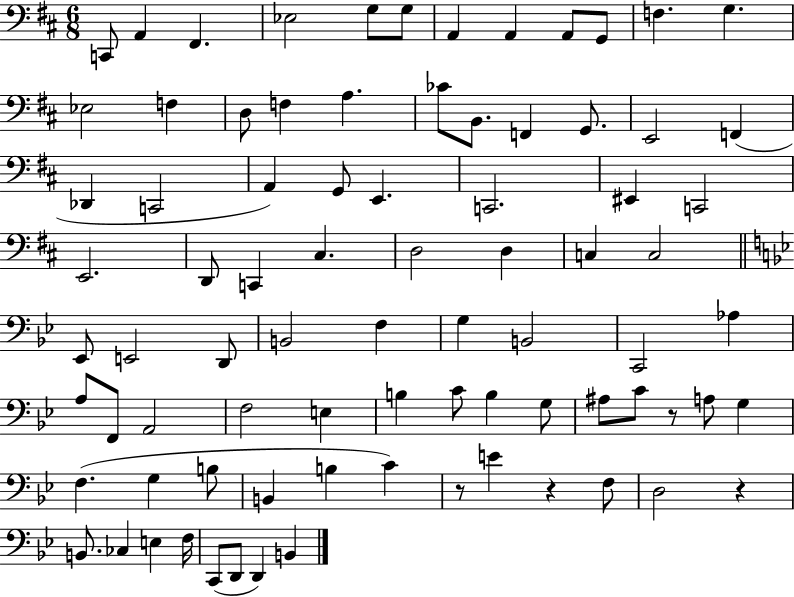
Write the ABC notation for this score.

X:1
T:
M:6/8
L:1/8
K:D clef=bass
=C,, A,,2 F,,3 | _E,4 G, G, | A,,2 A,,2 A,, G,, | =F,3 G,3 |
_E,4 =F,2 | D, =F,2 A,3 | _C B,,3/2 =F,,2 G,,3/2 | E,,4 (=F,,2 |
_D,,2 =C,,4 | A,,2) G,, E,,3 | =C,,6 | ^E,,2 =C,,4 |
E,,6 | D,, =C,,2 ^C,3 | D,4 D,2 | =C,2 =C,4 ||
K:Bb clef=bass
E,, =E,,4 D,, | =B,,4 F,2 | G,2 =B,,4 | C,,4 _A,2 |
A, F,, A,,4 | F,4 =E,2 | =B,2 C =B,2 G, | ^A, C z =A, G,2 |
(F,3 G,2 =B, | =B,,2 =B,2 C2) | z =E2 z2 F, | D,4 z2 |
=B,,3/2 _C,2 =E,2 F,/2 | (C,, D,, D,,2) =B,,2 |]